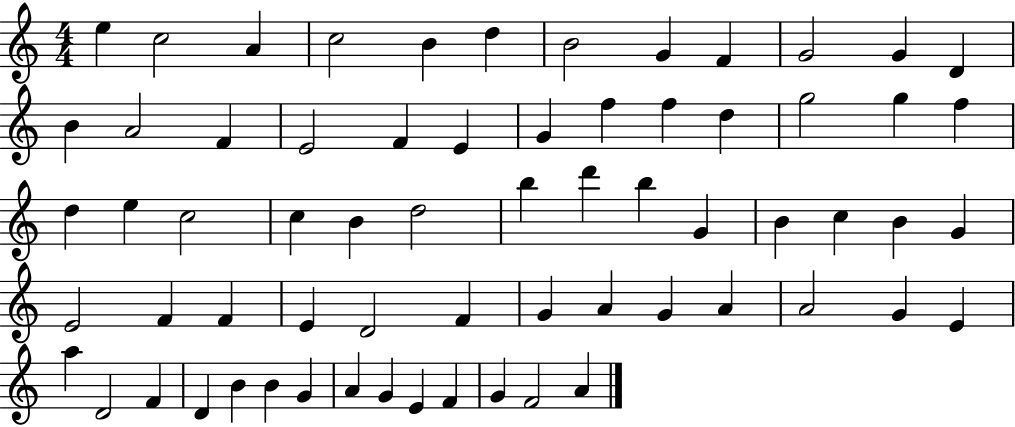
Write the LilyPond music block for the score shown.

{
  \clef treble
  \numericTimeSignature
  \time 4/4
  \key c \major
  e''4 c''2 a'4 | c''2 b'4 d''4 | b'2 g'4 f'4 | g'2 g'4 d'4 | \break b'4 a'2 f'4 | e'2 f'4 e'4 | g'4 f''4 f''4 d''4 | g''2 g''4 f''4 | \break d''4 e''4 c''2 | c''4 b'4 d''2 | b''4 d'''4 b''4 g'4 | b'4 c''4 b'4 g'4 | \break e'2 f'4 f'4 | e'4 d'2 f'4 | g'4 a'4 g'4 a'4 | a'2 g'4 e'4 | \break a''4 d'2 f'4 | d'4 b'4 b'4 g'4 | a'4 g'4 e'4 f'4 | g'4 f'2 a'4 | \break \bar "|."
}